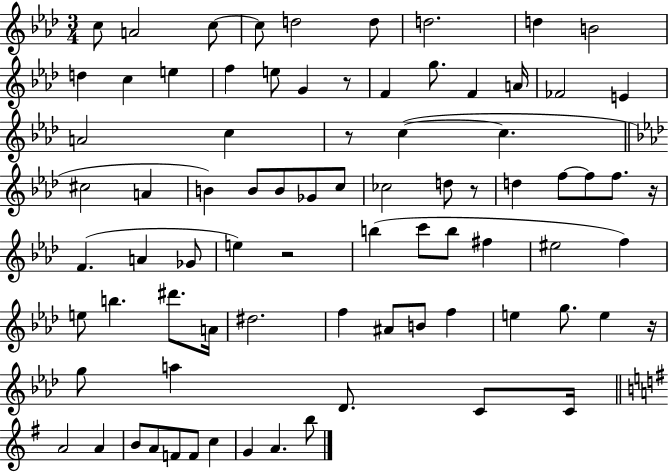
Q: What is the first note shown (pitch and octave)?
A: C5